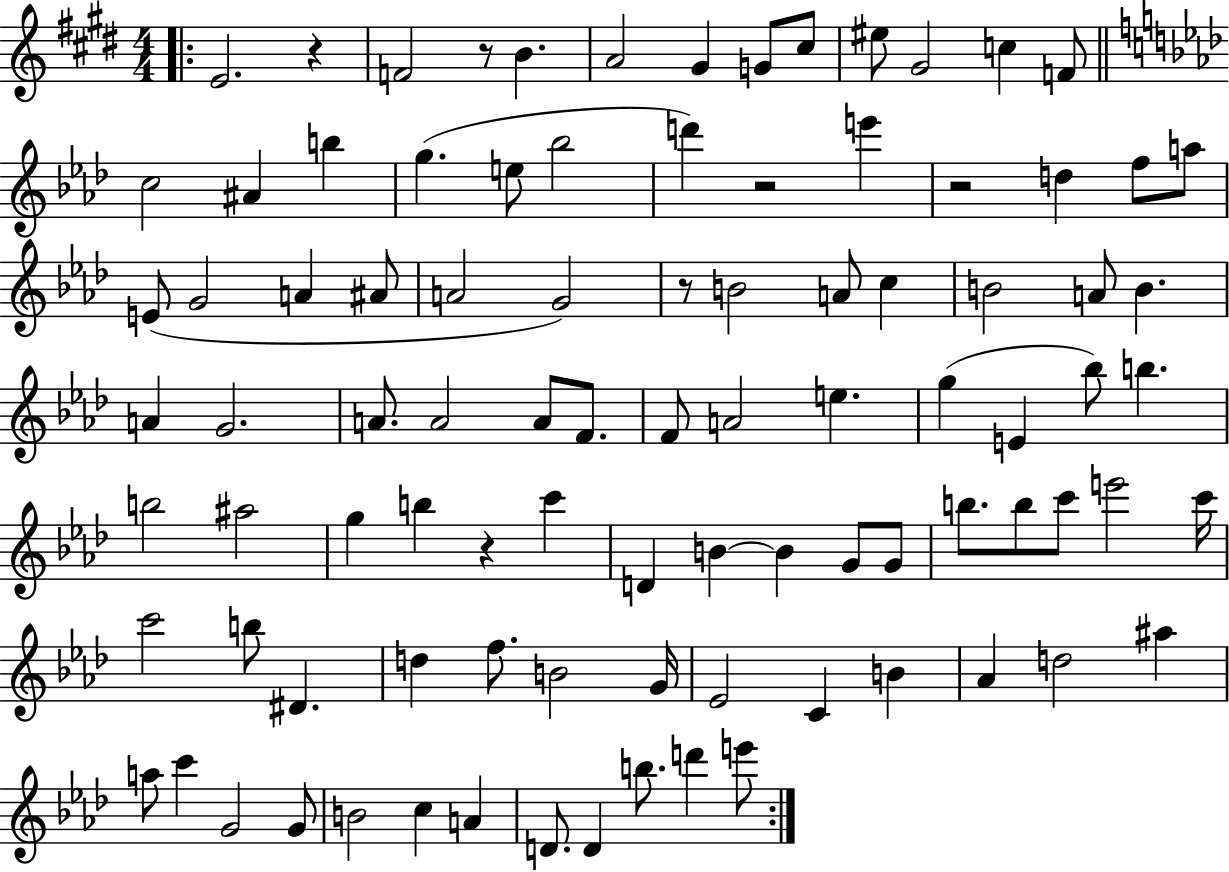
E4/h. R/q F4/h R/e B4/q. A4/h G#4/q G4/e C#5/e E#5/e G#4/h C5/q F4/e C5/h A#4/q B5/q G5/q. E5/e Bb5/h D6/q R/h E6/q R/h D5/q F5/e A5/e E4/e G4/h A4/q A#4/e A4/h G4/h R/e B4/h A4/e C5/q B4/h A4/e B4/q. A4/q G4/h. A4/e. A4/h A4/e F4/e. F4/e A4/h E5/q. G5/q E4/q Bb5/e B5/q. B5/h A#5/h G5/q B5/q R/q C6/q D4/q B4/q B4/q G4/e G4/e B5/e. B5/e C6/e E6/h C6/s C6/h B5/e D#4/q. D5/q F5/e. B4/h G4/s Eb4/h C4/q B4/q Ab4/q D5/h A#5/q A5/e C6/q G4/h G4/e B4/h C5/q A4/q D4/e. D4/q B5/e. D6/q E6/e